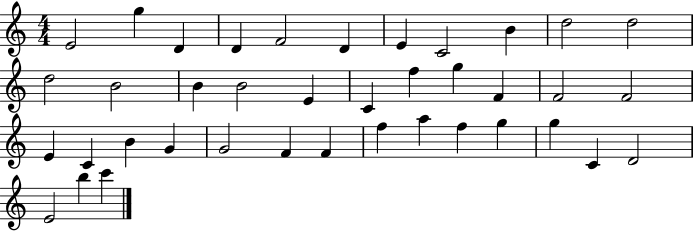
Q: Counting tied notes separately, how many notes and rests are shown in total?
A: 39